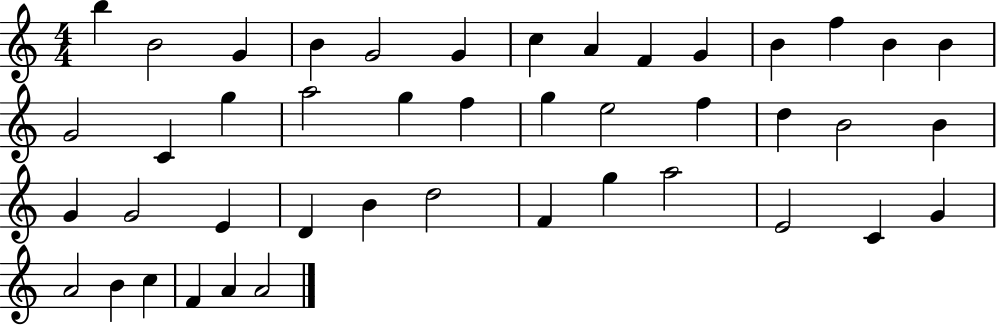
B5/q B4/h G4/q B4/q G4/h G4/q C5/q A4/q F4/q G4/q B4/q F5/q B4/q B4/q G4/h C4/q G5/q A5/h G5/q F5/q G5/q E5/h F5/q D5/q B4/h B4/q G4/q G4/h E4/q D4/q B4/q D5/h F4/q G5/q A5/h E4/h C4/q G4/q A4/h B4/q C5/q F4/q A4/q A4/h